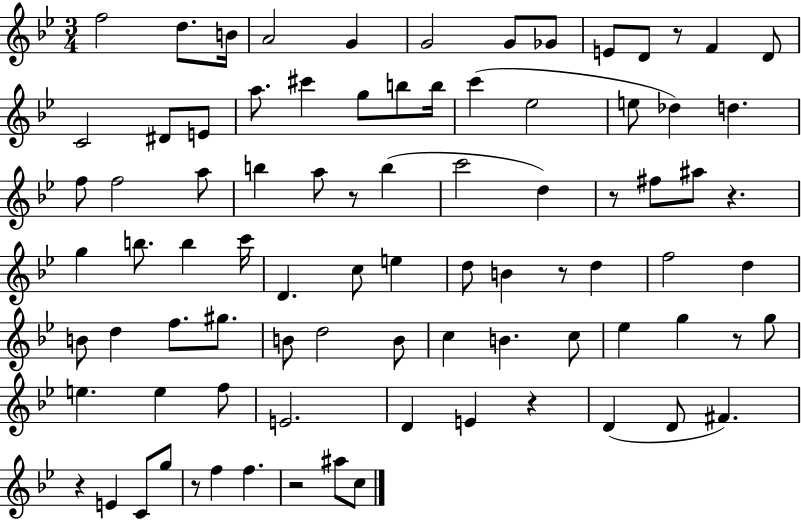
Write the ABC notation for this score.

X:1
T:
M:3/4
L:1/8
K:Bb
f4 d3/2 =B/2 | A4 G2 | G4 G _G | =E D z F2 D |
C4 ^D =E | a3/2 ^c'2 g =b =b/2 | (c'2 e4 | =e _d2) =d3 |
f f4 a | =b2 a z (=b2 | c'4 d2) | z ^f ^a z3 |
g2 =b3/2 =b2 c'/2 | D3 c =e2 | d =B2 z d2 | f4 d2 |
=B d2 f3/2 ^g3/2 | =B d4 =B | c2 =B3 c | e2 g2 z g |
=e3 =e2 f | =E6 | D2 =E2 z2 | (D2 D ^F3) |
z2 =E2 C g | z f2 f3 | z4 ^a c |]